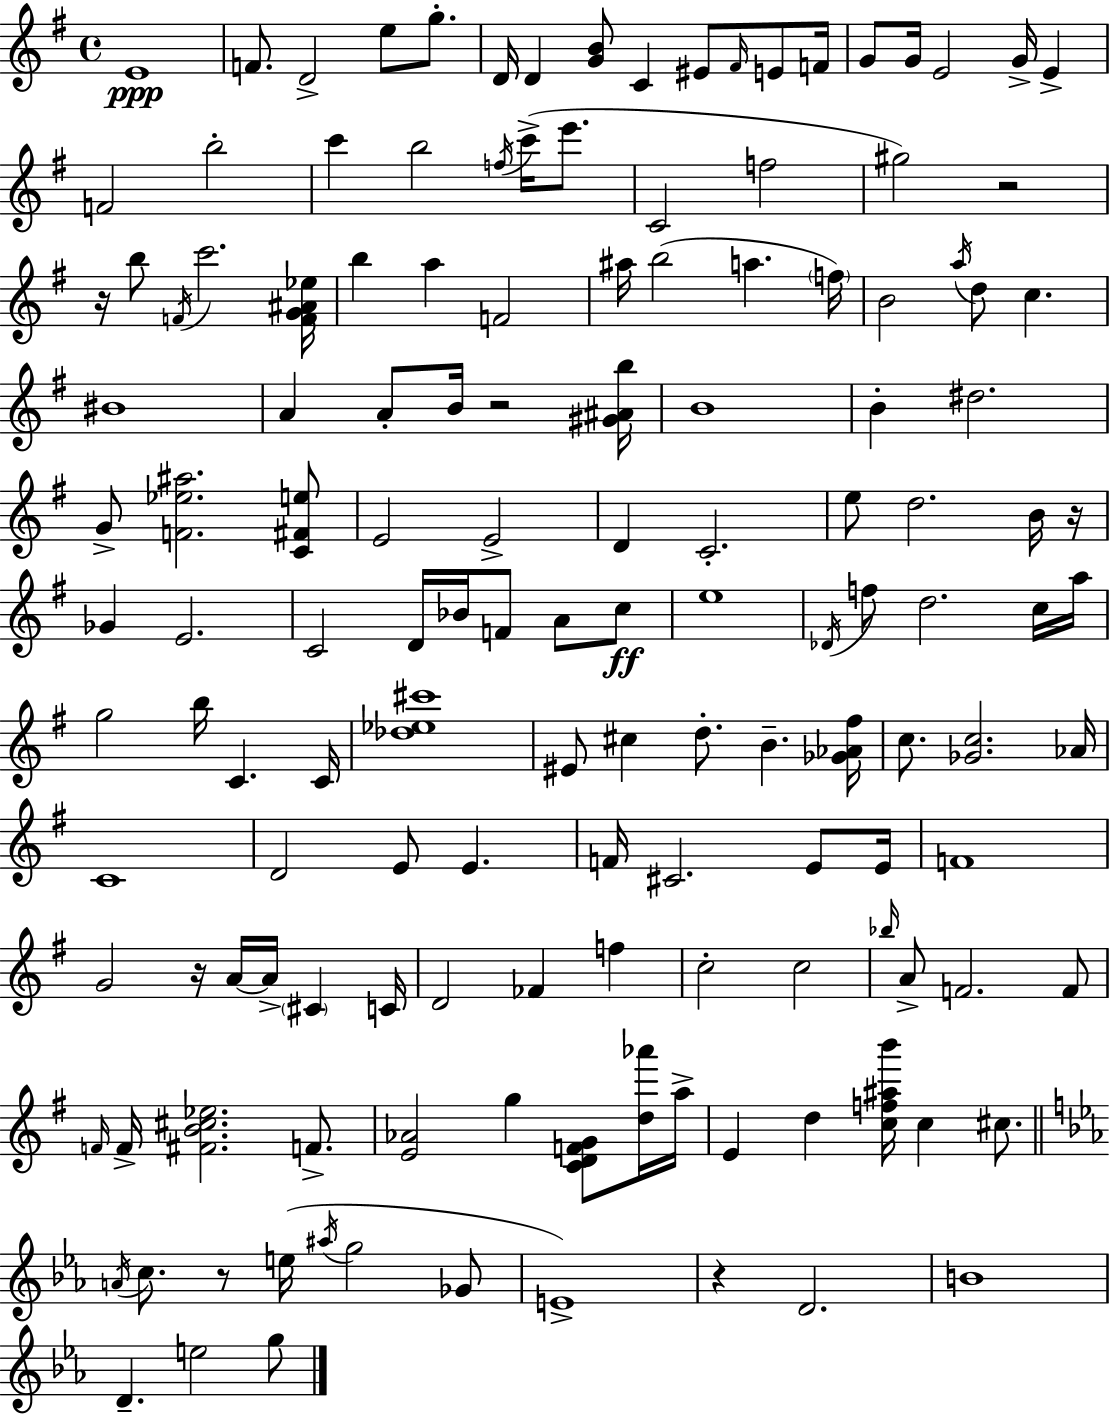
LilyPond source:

{
  \clef treble
  \time 4/4
  \defaultTimeSignature
  \key g \major
  e'1\ppp | f'8. d'2-> e''8 g''8.-. | d'16 d'4 <g' b'>8 c'4 eis'8 \grace { fis'16 } e'8 f'16 | g'8 g'16 e'2 g'16-> e'4-> | \break f'2 b''2-. | c'''4 b''2 \acciaccatura { f''16 }( c'''16-> e'''8. | c'2 f''2 | gis''2) r2 | \break r16 b''8 \acciaccatura { f'16 } c'''2. <f' g' ais' ees''>16 | b''4 a''4 f'2 | ais''16 b''2( a''4. \parenthesize f''16) | b'2 \acciaccatura { a''16 } d''8 c''4. | \break bis'1 | a'4 a'8-. b'16 r2 <gis' ais' b''>16 | b'1 | b'4-. dis''2. | \break g'8-> <f' ees'' ais''>2. <c' fis' e''>8 | e'2 e'2-> | d'4 c'2.-. | e''8 d''2. b'16 r16 | \break ges'4 e'2. | c'2 d'16 bes'16 f'8 a'8 c''8\ff | e''1 | \acciaccatura { des'16 } f''8 d''2. c''16 a''16 | \break g''2 b''16 c'4. c'16 | <des'' ees'' cis'''>1 | eis'8 cis''4 d''8.-. b'4.-- <ges' aes' fis''>16 | c''8. <ges' c''>2. aes'16 | \break c'1 | d'2 e'8 e'4. | f'16 cis'2. e'8 e'16 | f'1 | \break g'2 r16 a'16~ a'16-> \parenthesize cis'4 c'16 | d'2 fes'4 f''4 | c''2-. c''2 | \grace { bes''16 } a'8-> f'2. f'8 | \break \grace { f'16 } f'16-> <fis' b' cis'' ees''>2. f'8.-> | <e' aes'>2 g''4 <c' d' f' g'>8 <d'' aes'''>16 a''16-> | e'4 d''4 <c'' f'' ais'' b'''>16 c''4 cis''8. | \bar "||" \break \key ees \major \acciaccatura { a'16 } c''8. r8 e''16( \acciaccatura { ais''16 } g''2 ges'8 | e'1->) | r4 d'2. | b'1 | \break d'4.-- e''2 g''8 | \bar "|."
}